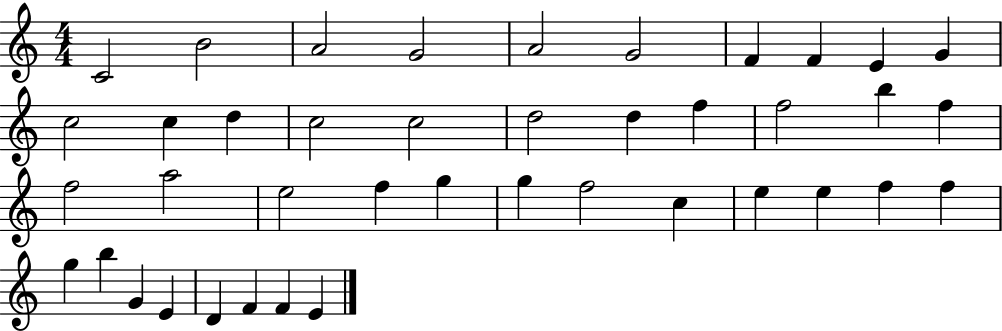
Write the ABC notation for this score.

X:1
T:
M:4/4
L:1/8
K:C
C4 B4 | A4 G4 | A4 G4 | F2 F2 E2 G2 |
c4 c2 d2 | c4 c4 | d4 d2 f2 | f4 b2 f2 |
f4 a4 | e4 f2 g2 | g2 f4 c2 | e2 e2 f2 f2 |
g2 b2 G2 E2 | D2 F2 F2 E2 |]